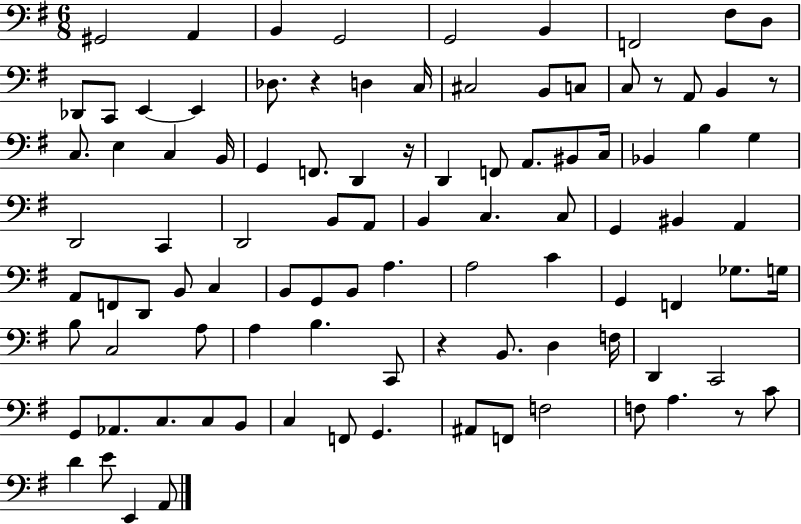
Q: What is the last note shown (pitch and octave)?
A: A2